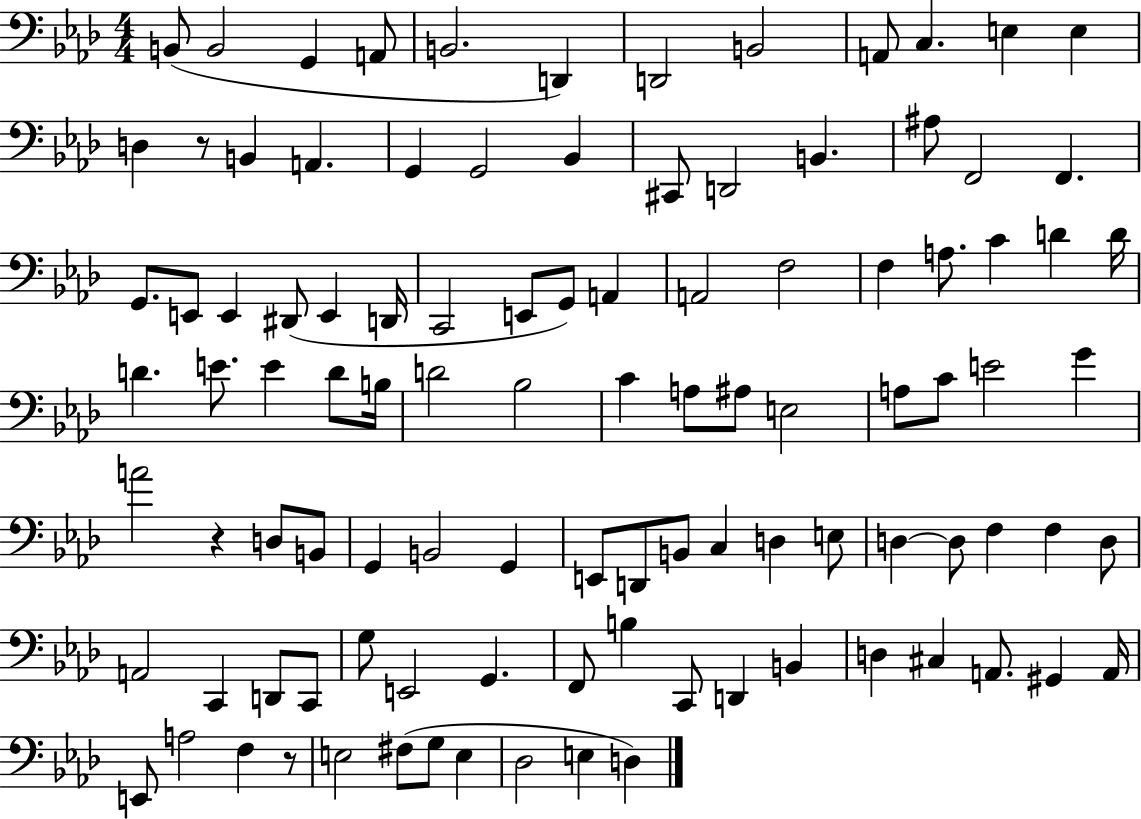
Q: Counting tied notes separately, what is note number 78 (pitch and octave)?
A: G3